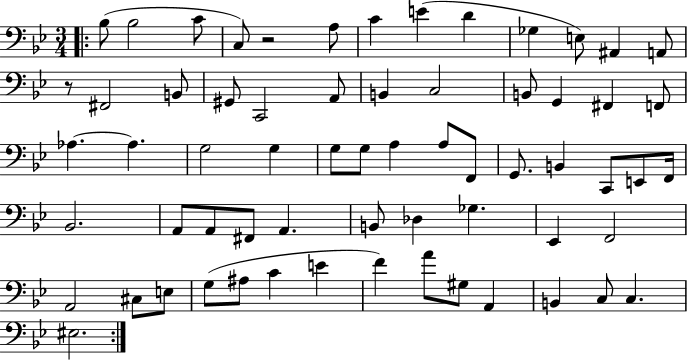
{
  \clef bass
  \numericTimeSignature
  \time 3/4
  \key bes \major
  \repeat volta 2 { \bar ".|:" bes8( bes2 c'8 | c8) r2 a8 | c'4 e'4( d'4 | ges4 e8) ais,4 a,8 | \break r8 fis,2 b,8 | gis,8 c,2 a,8 | b,4 c2 | b,8 g,4 fis,4 f,8 | \break aes4.~ aes4. | g2 g4 | g8 g8 a4 a8 f,8 | g,8. b,4 c,8 e,8 f,16 | \break bes,2. | a,8 a,8 fis,8 a,4. | b,8 des4 ges4. | ees,4 f,2 | \break a,2 cis8 e8 | g8( ais8 c'4 e'4 | f'4) a'8 gis8 a,4 | b,4 c8 c4. | \break eis2. | }
}